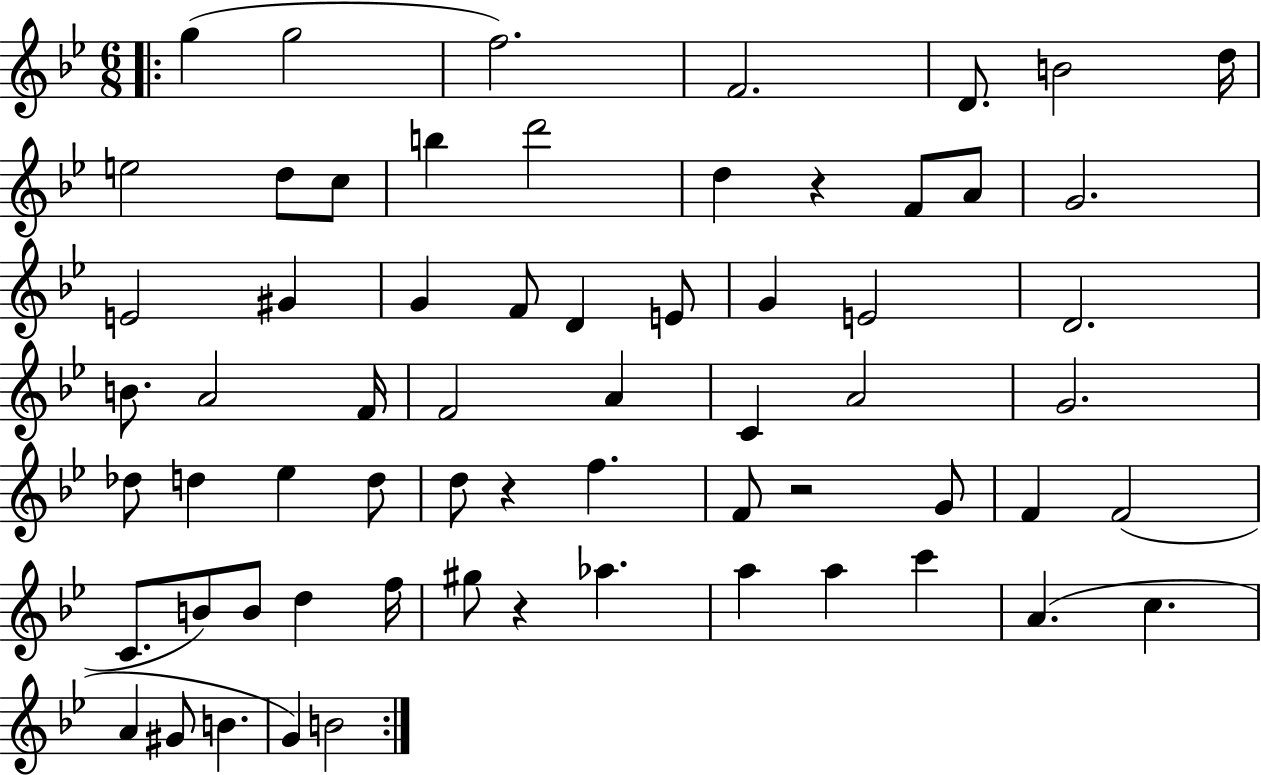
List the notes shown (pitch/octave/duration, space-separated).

G5/q G5/h F5/h. F4/h. D4/e. B4/h D5/s E5/h D5/e C5/e B5/q D6/h D5/q R/q F4/e A4/e G4/h. E4/h G#4/q G4/q F4/e D4/q E4/e G4/q E4/h D4/h. B4/e. A4/h F4/s F4/h A4/q C4/q A4/h G4/h. Db5/e D5/q Eb5/q D5/e D5/e R/q F5/q. F4/e R/h G4/e F4/q F4/h C4/e. B4/e B4/e D5/q F5/s G#5/e R/q Ab5/q. A5/q A5/q C6/q A4/q. C5/q. A4/q G#4/e B4/q. G4/q B4/h